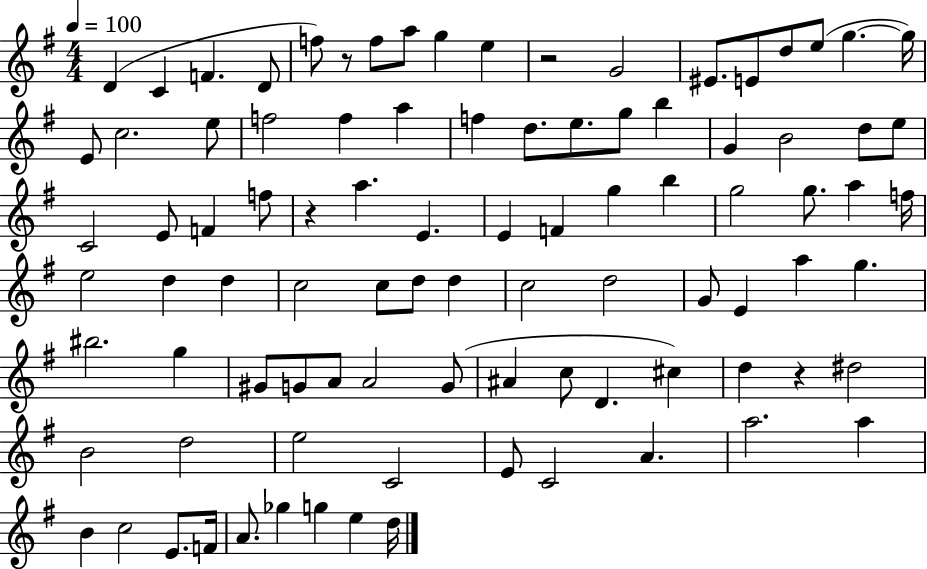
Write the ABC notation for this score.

X:1
T:
M:4/4
L:1/8
Q:1/4=100
K:G
(D2 C2 =F3 D | =f) z =f a g2 e2 | z4 G4 | ^E3/2 =E d (=e g3- g/2) |
E c6 e | =f4 =f2 a2 | =f2 d3/2 e3/2 g b2 | G2 B4 d e |
C4 E =F2 =f | z2 a3 E3 | E2 =F2 g2 b2 | g4 g3/2 a2 =f/2 |
e4 d2 d2 | c4 c d d2 | c4 d4 | G E2 a2 g3 |
^b6 g2 | ^G =G A A4 (=G | ^A2 c D3 ^c2) | d2 z2 ^d4 |
B4 d4 | e4 C4 | E C4 A3 | a6 a2 |
B2 c4 E3/2 =F/2 | A3/2 _g2 =g2 e2 d/2 |]